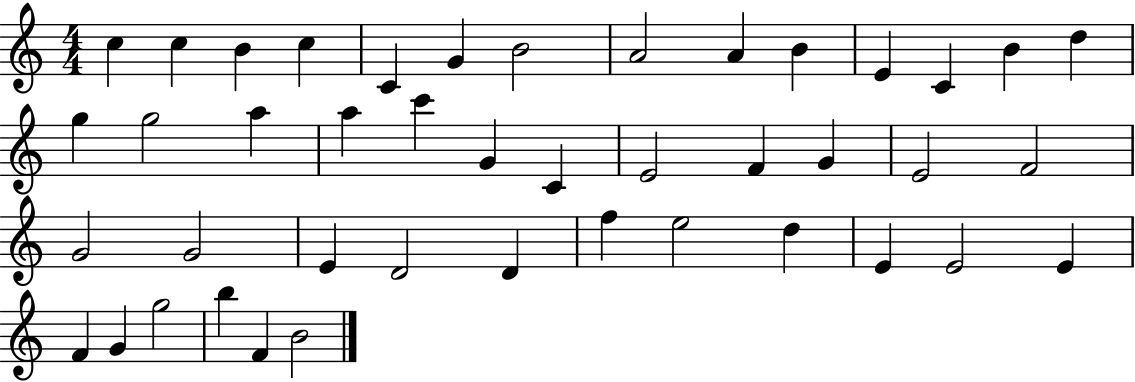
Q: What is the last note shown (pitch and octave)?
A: B4